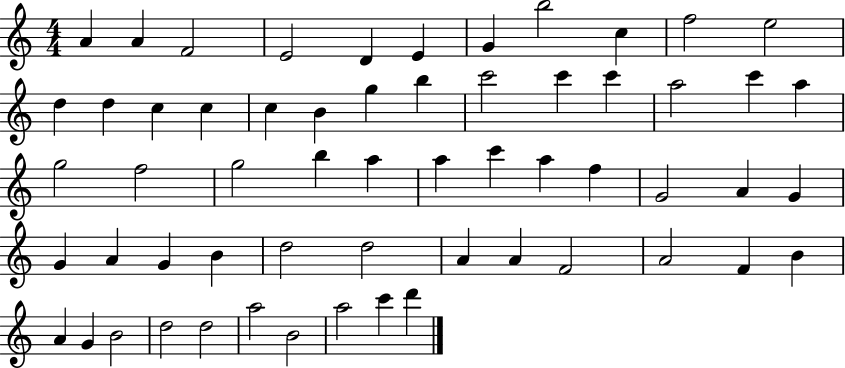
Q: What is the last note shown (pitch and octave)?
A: D6